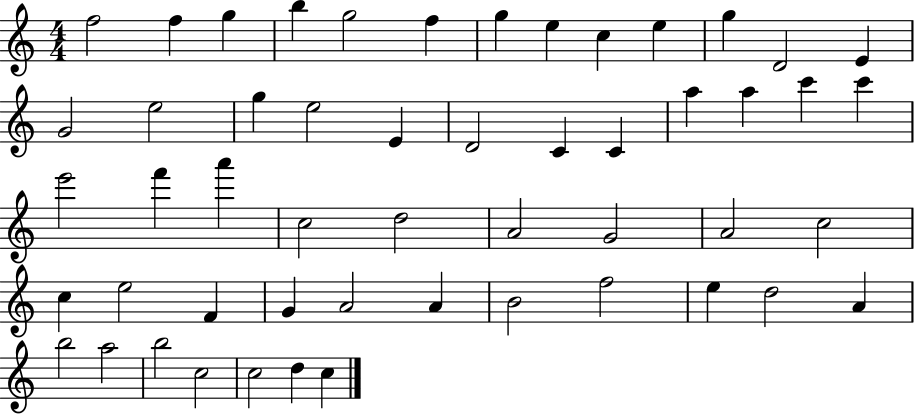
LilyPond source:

{
  \clef treble
  \numericTimeSignature
  \time 4/4
  \key c \major
  f''2 f''4 g''4 | b''4 g''2 f''4 | g''4 e''4 c''4 e''4 | g''4 d'2 e'4 | \break g'2 e''2 | g''4 e''2 e'4 | d'2 c'4 c'4 | a''4 a''4 c'''4 c'''4 | \break e'''2 f'''4 a'''4 | c''2 d''2 | a'2 g'2 | a'2 c''2 | \break c''4 e''2 f'4 | g'4 a'2 a'4 | b'2 f''2 | e''4 d''2 a'4 | \break b''2 a''2 | b''2 c''2 | c''2 d''4 c''4 | \bar "|."
}